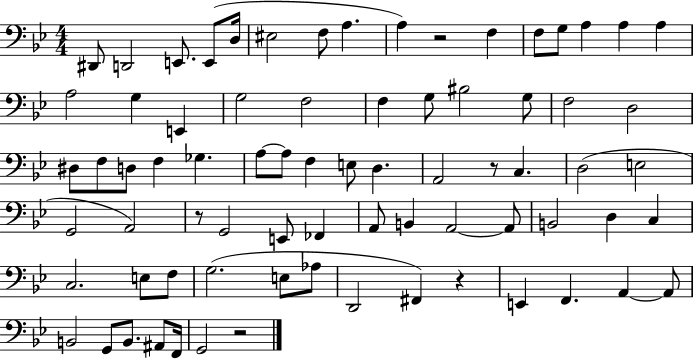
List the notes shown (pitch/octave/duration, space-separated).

D#2/e D2/h E2/e. E2/e D3/s E#3/h F3/e A3/q. A3/q R/h F3/q F3/e G3/e A3/q A3/q A3/q A3/h G3/q E2/q G3/h F3/h F3/q G3/e B#3/h G3/e F3/h D3/h D#3/e F3/e D3/e F3/q Gb3/q. A3/e A3/e F3/q E3/e D3/q. A2/h R/e C3/q. D3/h E3/h G2/h A2/h R/e G2/h E2/e Fb2/q A2/e B2/q A2/h A2/e B2/h D3/q C3/q C3/h. E3/e F3/e G3/h. E3/e Ab3/e D2/h F#2/q R/q E2/q F2/q. A2/q A2/e B2/h G2/e B2/e. A#2/e F2/s G2/h R/h